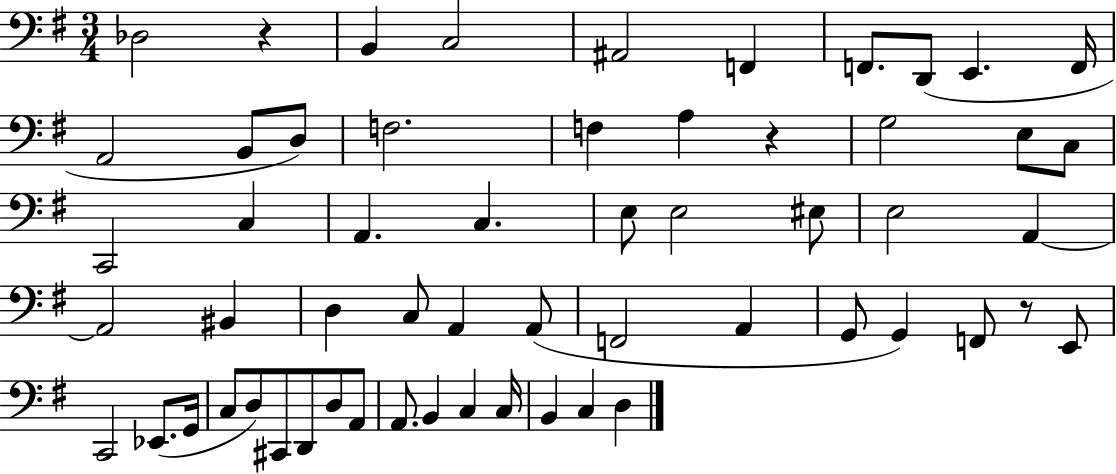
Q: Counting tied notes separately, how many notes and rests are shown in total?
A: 58